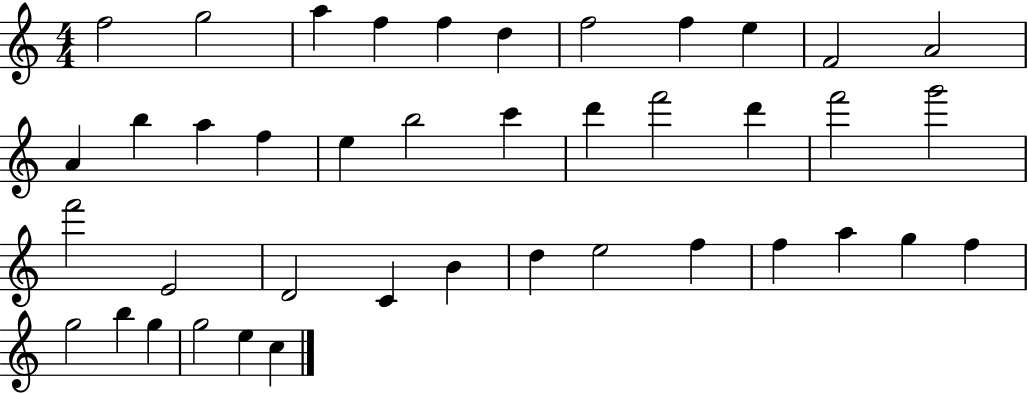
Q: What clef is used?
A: treble